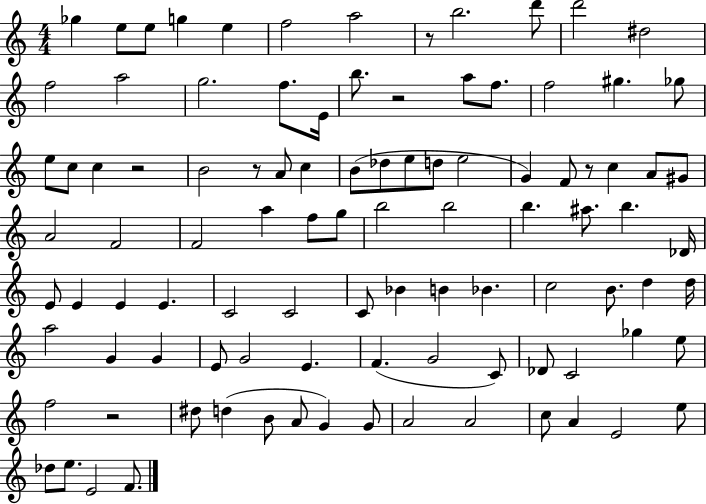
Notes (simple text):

Gb5/q E5/e E5/e G5/q E5/q F5/h A5/h R/e B5/h. D6/e D6/h D#5/h F5/h A5/h G5/h. F5/e. E4/s B5/e. R/h A5/e F5/e. F5/h G#5/q. Gb5/e E5/e C5/e C5/q R/h B4/h R/e A4/e C5/q B4/e Db5/e E5/e D5/e E5/h G4/q F4/e R/e C5/q A4/e G#4/e A4/h F4/h F4/h A5/q F5/e G5/e B5/h B5/h B5/q. A#5/e. B5/q. Db4/s E4/e E4/q E4/q E4/q. C4/h C4/h C4/e Bb4/q B4/q Bb4/q. C5/h B4/e. D5/q D5/s A5/h G4/q G4/q E4/e G4/h E4/q. F4/q. G4/h C4/e Db4/e C4/h Gb5/q E5/e F5/h R/h D#5/e D5/q B4/e A4/e G4/q G4/e A4/h A4/h C5/e A4/q E4/h E5/e Db5/e E5/e. E4/h F4/e.